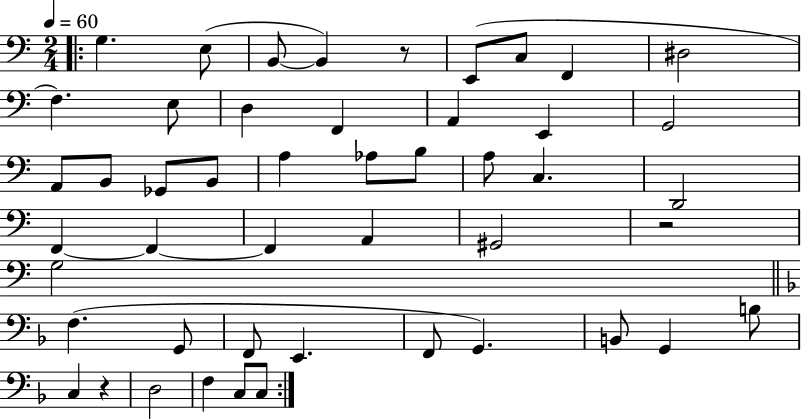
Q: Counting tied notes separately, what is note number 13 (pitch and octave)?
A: A2